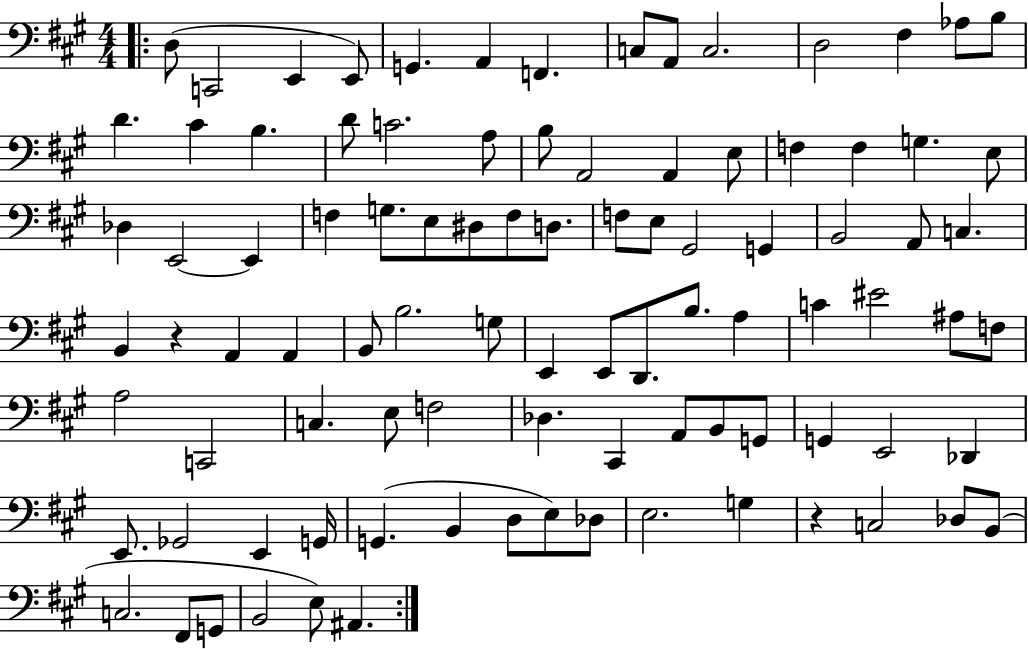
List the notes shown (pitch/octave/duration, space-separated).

D3/e C2/h E2/q E2/e G2/q. A2/q F2/q. C3/e A2/e C3/h. D3/h F#3/q Ab3/e B3/e D4/q. C#4/q B3/q. D4/e C4/h. A3/e B3/e A2/h A2/q E3/e F3/q F3/q G3/q. E3/e Db3/q E2/h E2/q F3/q G3/e. E3/e D#3/e F3/e D3/e. F3/e E3/e G#2/h G2/q B2/h A2/e C3/q. B2/q R/q A2/q A2/q B2/e B3/h. G3/e E2/q E2/e D2/e. B3/e. A3/q C4/q E#4/h A#3/e F3/e A3/h C2/h C3/q. E3/e F3/h Db3/q. C#2/q A2/e B2/e G2/e G2/q E2/h Db2/q E2/e. Gb2/h E2/q G2/s G2/q. B2/q D3/e E3/e Db3/e E3/h. G3/q R/q C3/h Db3/e B2/e C3/h. F#2/e G2/e B2/h E3/e A#2/q.